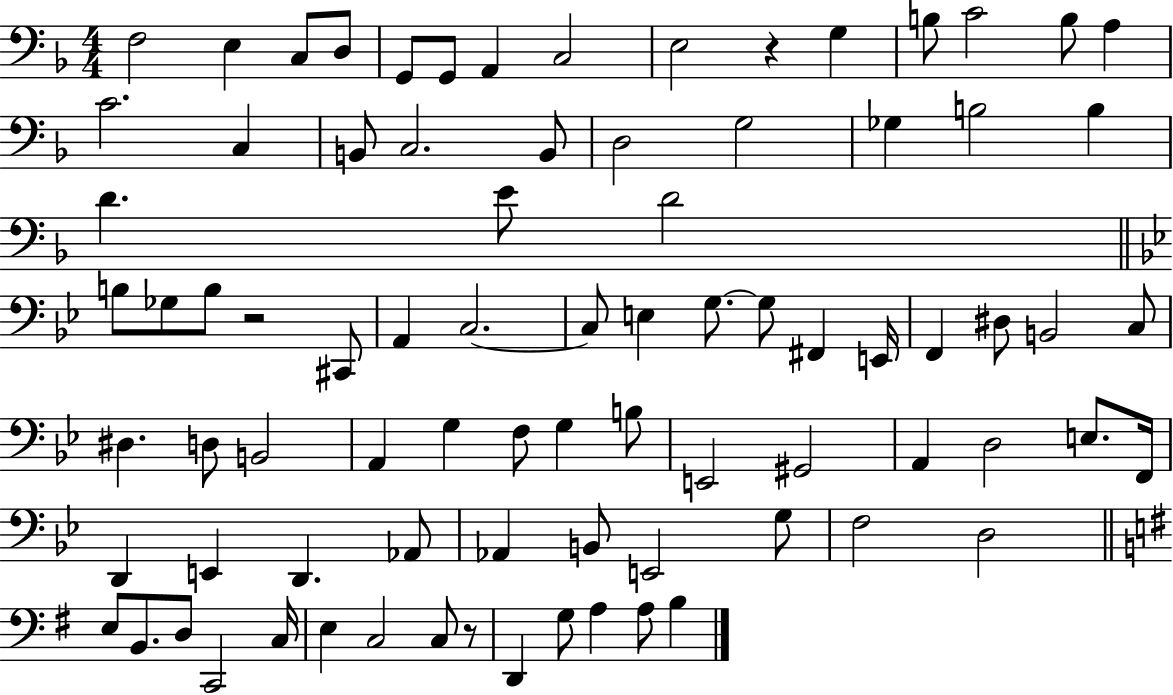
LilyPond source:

{
  \clef bass
  \numericTimeSignature
  \time 4/4
  \key f \major
  f2 e4 c8 d8 | g,8 g,8 a,4 c2 | e2 r4 g4 | b8 c'2 b8 a4 | \break c'2. c4 | b,8 c2. b,8 | d2 g2 | ges4 b2 b4 | \break d'4. e'8 d'2 | \bar "||" \break \key bes \major b8 ges8 b8 r2 cis,8 | a,4 c2.~ | c8 e4 g8.~ g8 fis,4 e,16 | f,4 dis8 b,2 c8 | \break dis4. d8 b,2 | a,4 g4 f8 g4 b8 | e,2 gis,2 | a,4 d2 e8. f,16 | \break d,4 e,4 d,4. aes,8 | aes,4 b,8 e,2 g8 | f2 d2 | \bar "||" \break \key e \minor e8 b,8. d8 c,2 c16 | e4 c2 c8 r8 | d,4 g8 a4 a8 b4 | \bar "|."
}